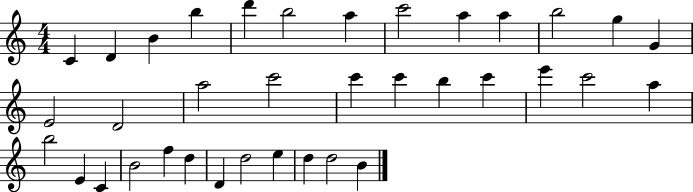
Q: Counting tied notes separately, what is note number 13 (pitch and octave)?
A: G4